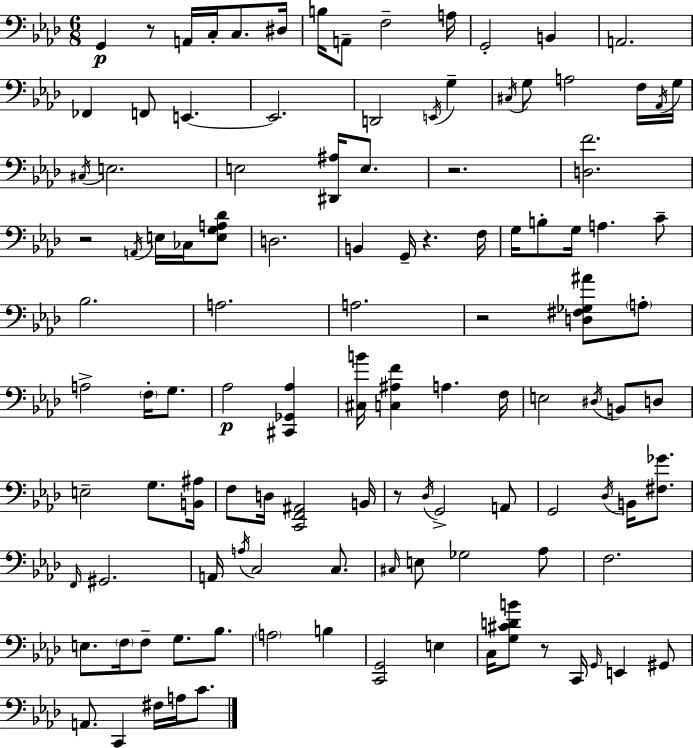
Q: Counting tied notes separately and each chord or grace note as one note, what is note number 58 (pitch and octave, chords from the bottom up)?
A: F3